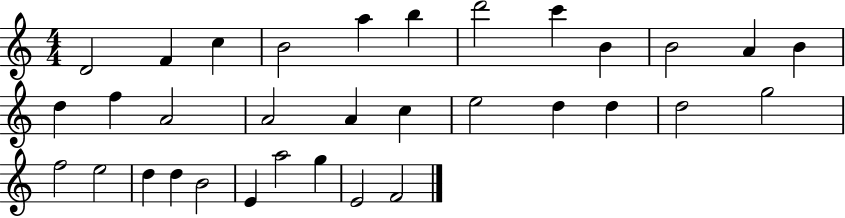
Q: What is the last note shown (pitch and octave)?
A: F4